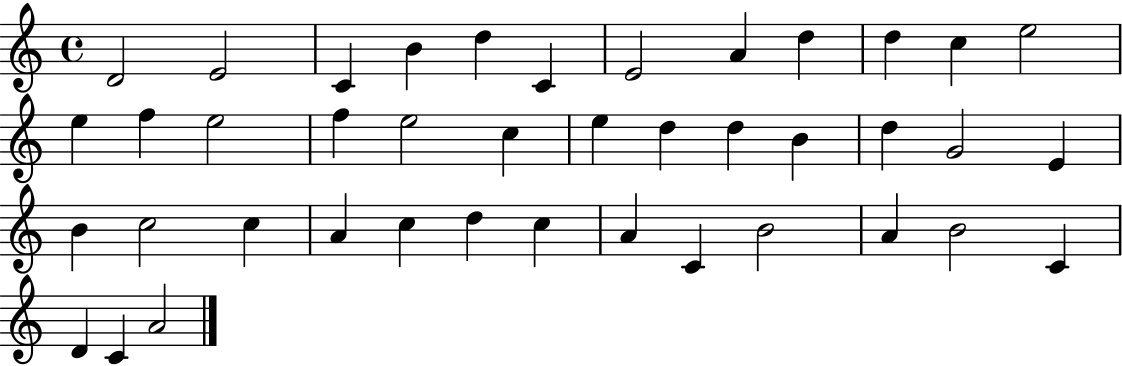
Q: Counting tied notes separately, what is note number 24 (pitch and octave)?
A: G4